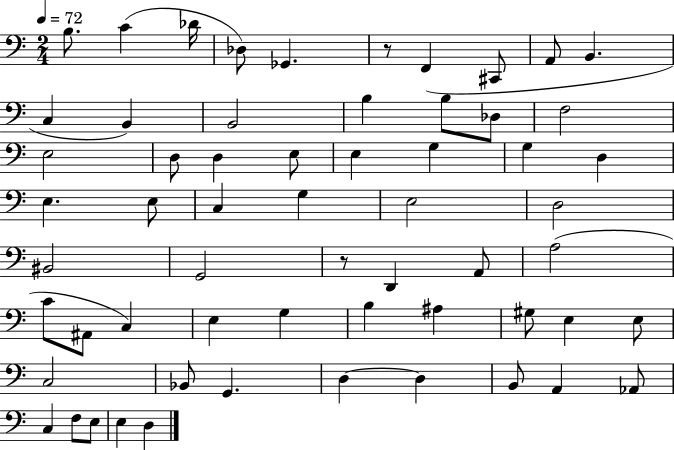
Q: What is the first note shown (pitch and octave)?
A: B3